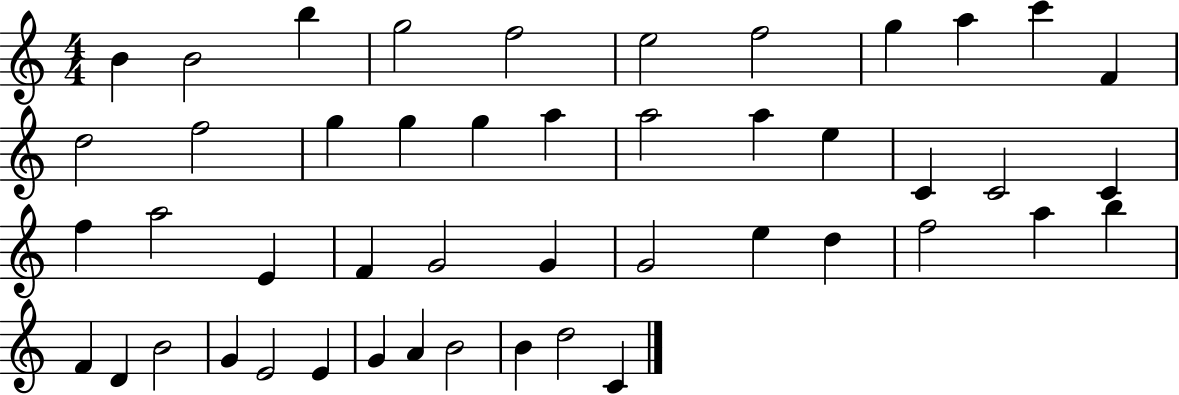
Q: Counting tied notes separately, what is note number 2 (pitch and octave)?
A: B4